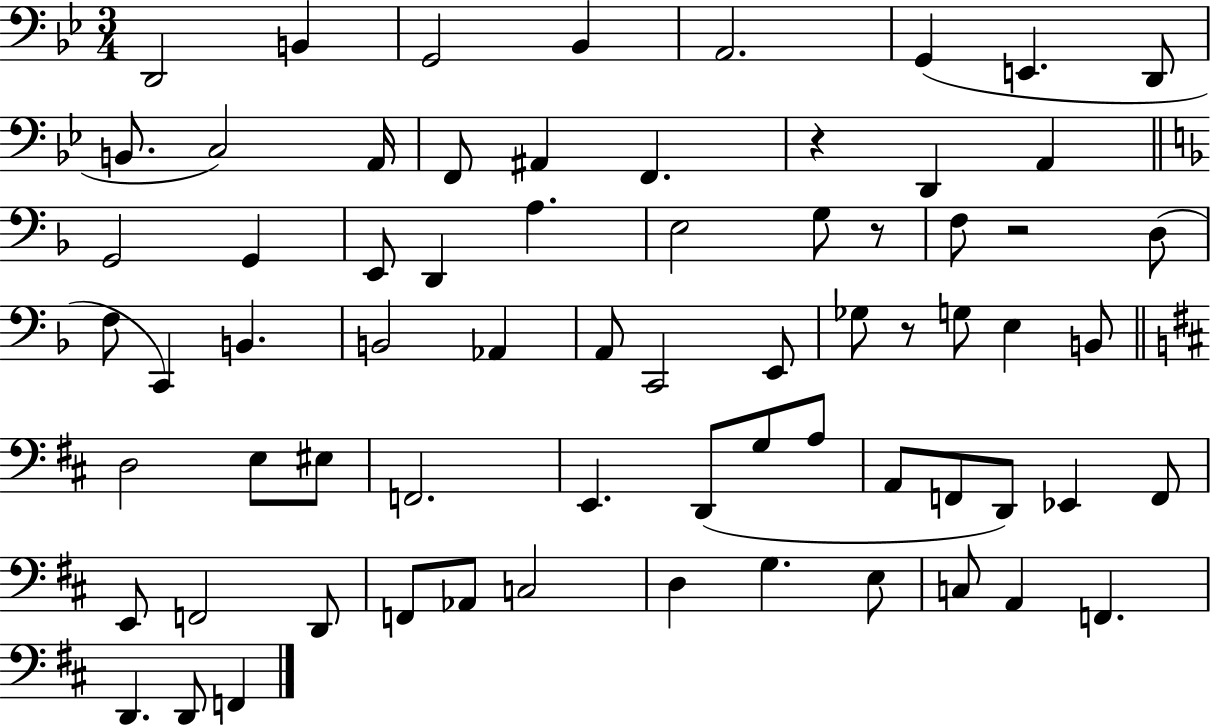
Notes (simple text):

D2/h B2/q G2/h Bb2/q A2/h. G2/q E2/q. D2/e B2/e. C3/h A2/s F2/e A#2/q F2/q. R/q D2/q A2/q G2/h G2/q E2/e D2/q A3/q. E3/h G3/e R/e F3/e R/h D3/e F3/e C2/q B2/q. B2/h Ab2/q A2/e C2/h E2/e Gb3/e R/e G3/e E3/q B2/e D3/h E3/e E#3/e F2/h. E2/q. D2/e G3/e A3/e A2/e F2/e D2/e Eb2/q F2/e E2/e F2/h D2/e F2/e Ab2/e C3/h D3/q G3/q. E3/e C3/e A2/q F2/q. D2/q. D2/e F2/q